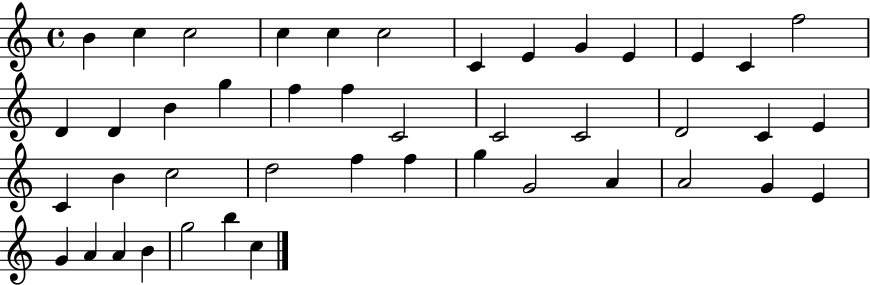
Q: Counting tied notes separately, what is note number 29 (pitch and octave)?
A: D5